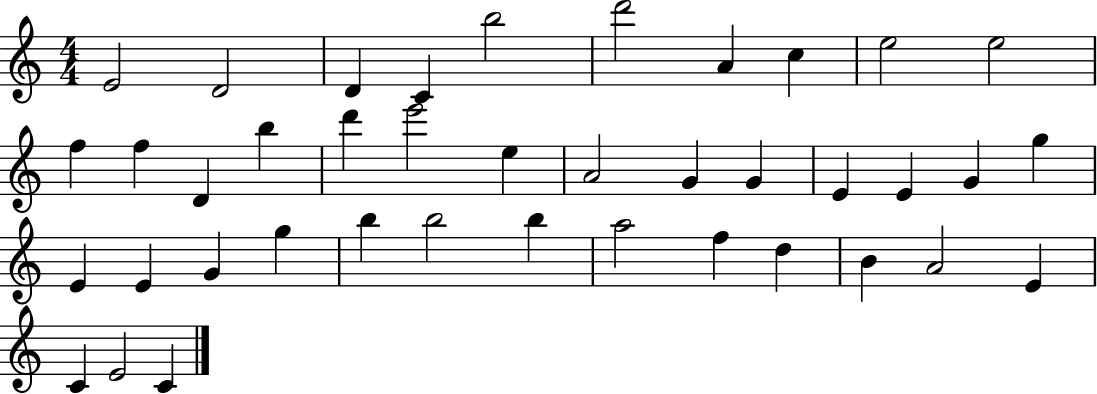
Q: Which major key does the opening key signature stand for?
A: C major